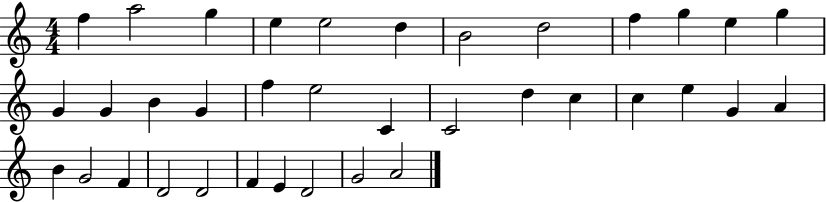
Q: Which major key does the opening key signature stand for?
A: C major